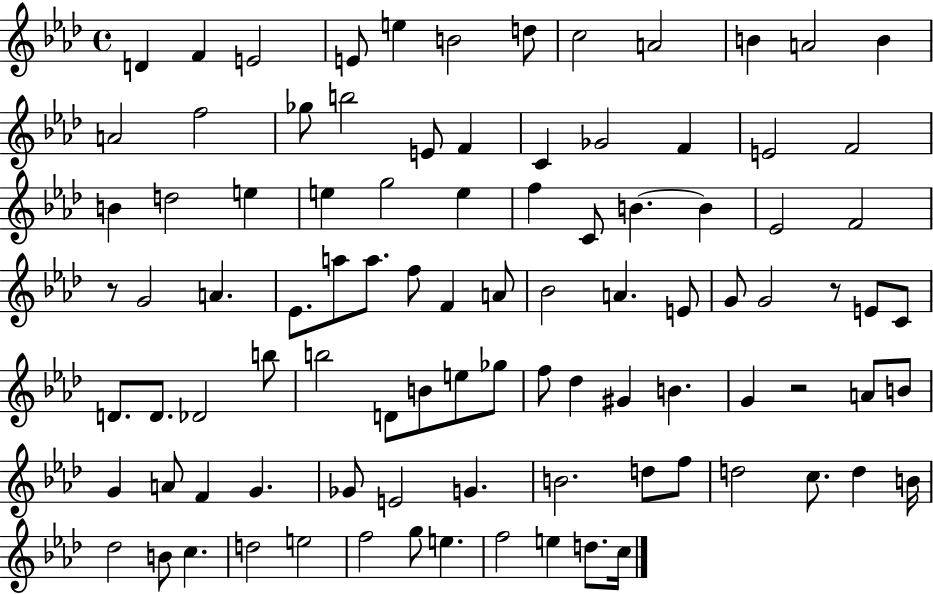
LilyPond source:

{
  \clef treble
  \time 4/4
  \defaultTimeSignature
  \key aes \major
  d'4 f'4 e'2 | e'8 e''4 b'2 d''8 | c''2 a'2 | b'4 a'2 b'4 | \break a'2 f''2 | ges''8 b''2 e'8 f'4 | c'4 ges'2 f'4 | e'2 f'2 | \break b'4 d''2 e''4 | e''4 g''2 e''4 | f''4 c'8 b'4.~ b'4 | ees'2 f'2 | \break r8 g'2 a'4. | ees'8. a''8 a''8. f''8 f'4 a'8 | bes'2 a'4. e'8 | g'8 g'2 r8 e'8 c'8 | \break d'8. d'8. des'2 b''8 | b''2 d'8 b'8 e''8 ges''8 | f''8 des''4 gis'4 b'4. | g'4 r2 a'8 b'8 | \break g'4 a'8 f'4 g'4. | ges'8 e'2 g'4. | b'2. d''8 f''8 | d''2 c''8. d''4 b'16 | \break des''2 b'8 c''4. | d''2 e''2 | f''2 g''8 e''4. | f''2 e''4 d''8. c''16 | \break \bar "|."
}